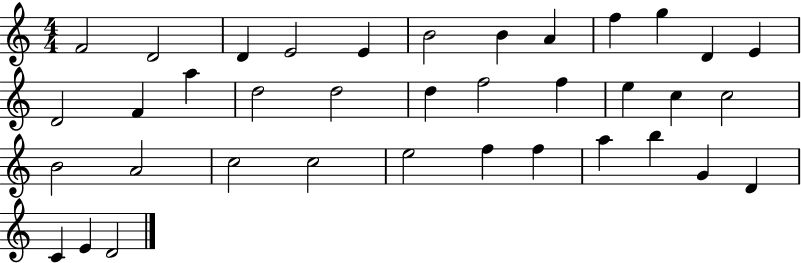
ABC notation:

X:1
T:
M:4/4
L:1/8
K:C
F4 D4 | D2 E4 E2 | B4 B2 A2 | f2 g2 D2 E2 |
D4 F2 a2 | d4 d4 | d2 f4 f2 | e2 c2 c4 |
B4 A4 | c4 c4 | e4 f2 f2 | a2 b2 G2 D2 |
C2 E2 D4 |]